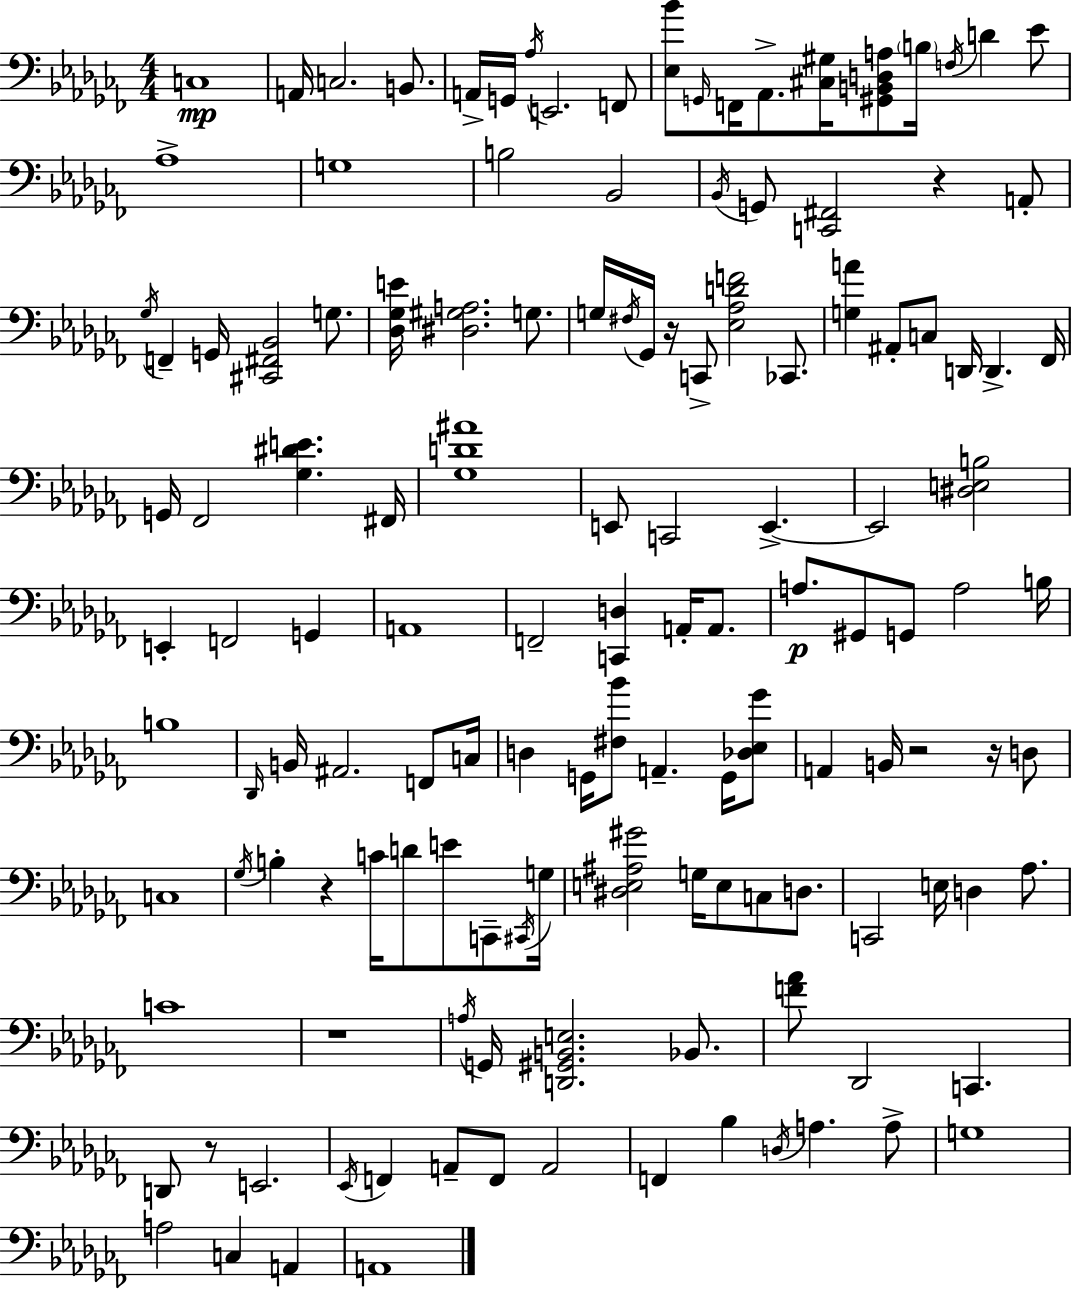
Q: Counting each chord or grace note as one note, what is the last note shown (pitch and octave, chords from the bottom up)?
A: A2